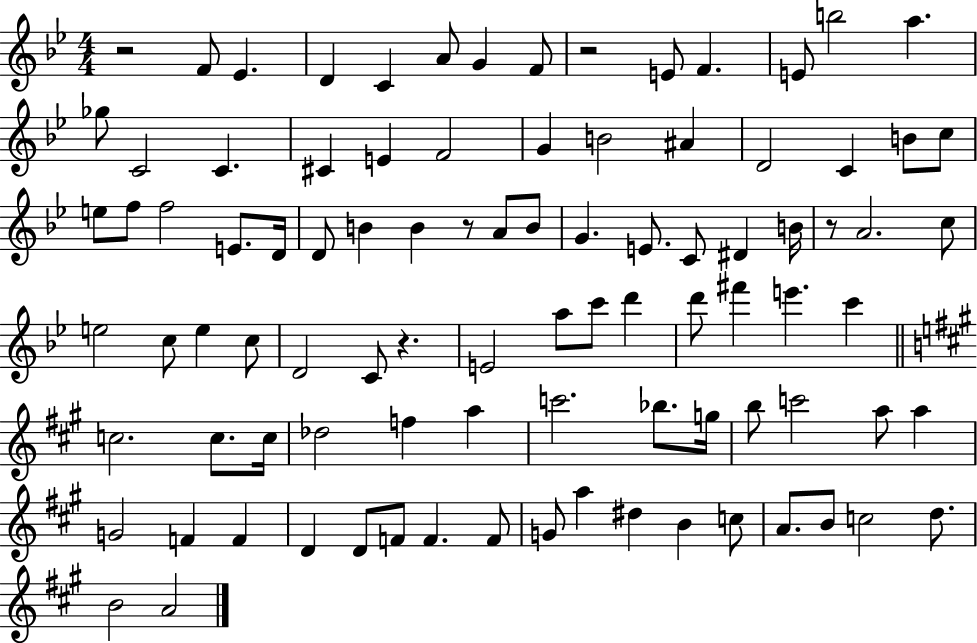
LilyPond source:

{
  \clef treble
  \numericTimeSignature
  \time 4/4
  \key bes \major
  r2 f'8 ees'4. | d'4 c'4 a'8 g'4 f'8 | r2 e'8 f'4. | e'8 b''2 a''4. | \break ges''8 c'2 c'4. | cis'4 e'4 f'2 | g'4 b'2 ais'4 | d'2 c'4 b'8 c''8 | \break e''8 f''8 f''2 e'8. d'16 | d'8 b'4 b'4 r8 a'8 b'8 | g'4. e'8. c'8 dis'4 b'16 | r8 a'2. c''8 | \break e''2 c''8 e''4 c''8 | d'2 c'8 r4. | e'2 a''8 c'''8 d'''4 | d'''8 fis'''4 e'''4. c'''4 | \break \bar "||" \break \key a \major c''2. c''8. c''16 | des''2 f''4 a''4 | c'''2. bes''8. g''16 | b''8 c'''2 a''8 a''4 | \break g'2 f'4 f'4 | d'4 d'8 f'8 f'4. f'8 | g'8 a''4 dis''4 b'4 c''8 | a'8. b'8 c''2 d''8. | \break b'2 a'2 | \bar "|."
}